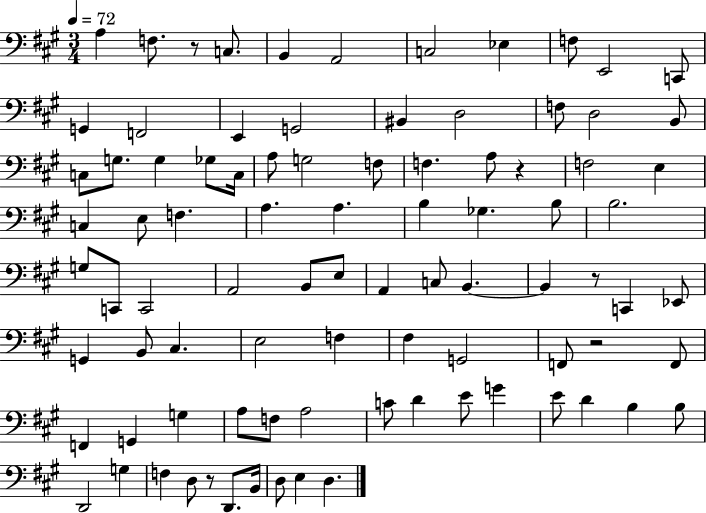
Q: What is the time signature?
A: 3/4